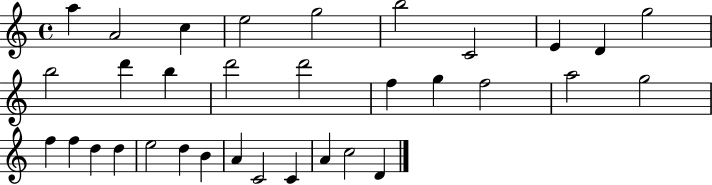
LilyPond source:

{
  \clef treble
  \time 4/4
  \defaultTimeSignature
  \key c \major
  a''4 a'2 c''4 | e''2 g''2 | b''2 c'2 | e'4 d'4 g''2 | \break b''2 d'''4 b''4 | d'''2 d'''2 | f''4 g''4 f''2 | a''2 g''2 | \break f''4 f''4 d''4 d''4 | e''2 d''4 b'4 | a'4 c'2 c'4 | a'4 c''2 d'4 | \break \bar "|."
}